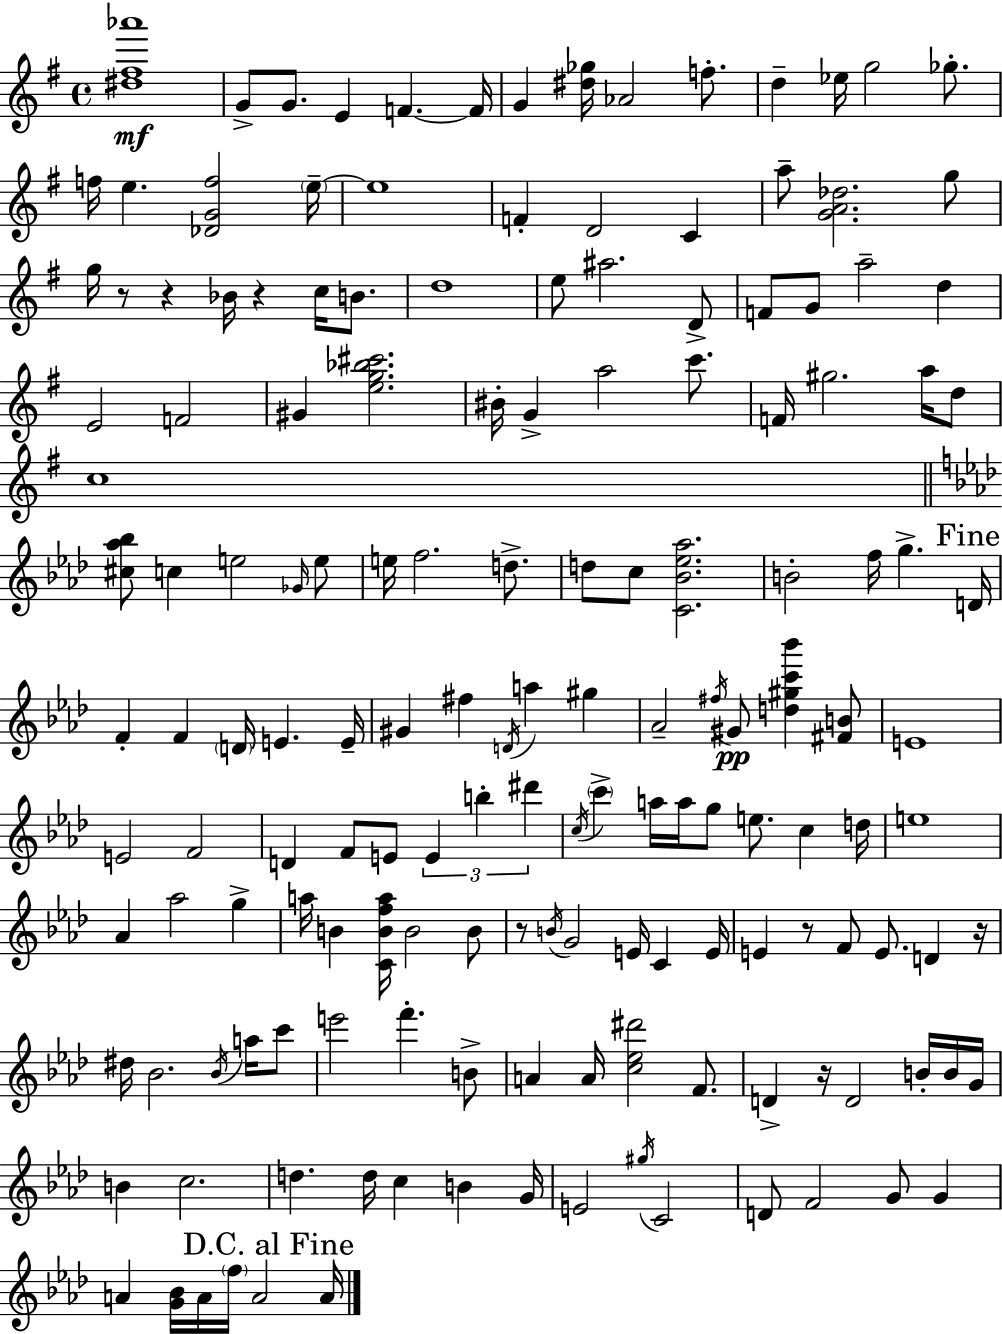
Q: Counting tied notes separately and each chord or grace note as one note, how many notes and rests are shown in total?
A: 159